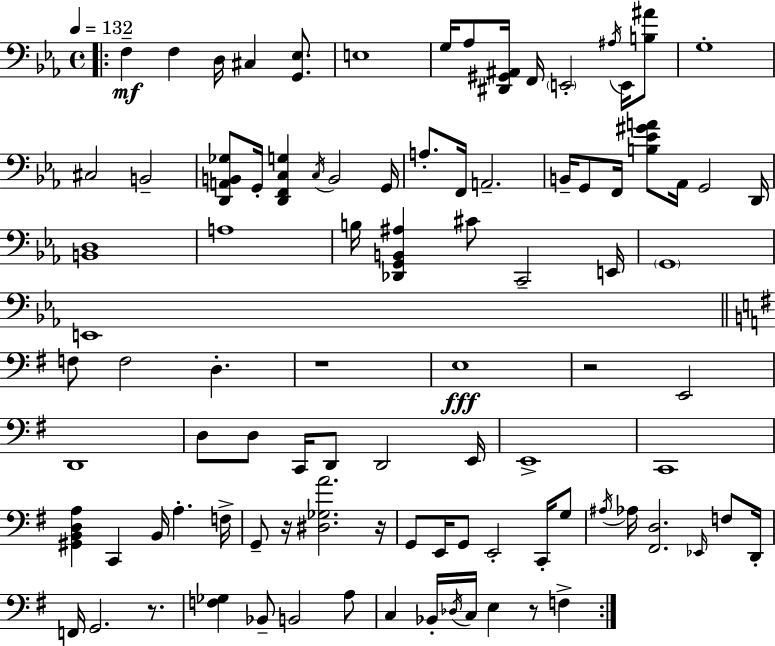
{
  \clef bass
  \time 4/4
  \defaultTimeSignature
  \key ees \major
  \tempo 4 = 132
  \repeat volta 2 { \bar ".|:" f4--\mf f4 d16 cis4 <g, ees>8. | e1 | g16 aes8 <dis, gis, ais,>16 f,16 \parenthesize e,2-. \acciaccatura { ais16 } e,16 <b ais'>8 | g1-. | \break cis2 b,2-- | <d, a, b, ges>8 g,16-. <d, f, c g>4 \acciaccatura { c16 } b,2 g,16 | a8.-. f,16 a,2.-- | b,16-- g,8 f,16 <b ees' gis' a'>8 aes,16 g,2 d,16 | \break <b, d>1 | a1 | b16 <des, g, b, ais>4 cis'8 c,2-- e,16 | \parenthesize g,1 | \break e,1 | \bar "||" \break \key g \major f8 f2 d4.-. | r1 | e1\fff | r2 e,2 | \break d,1 | d8 d8 c,16 d,8 d,2 e,16 | e,1-> | c,1 | \break <gis, b, d a>4 c,4 b,16 a4.-. f16-> | g,8-- r16 <dis ges a'>2. r16 | g,8 e,16 g,8 e,2-. c,16-. g8 | \acciaccatura { ais16 } aes16 <fis, d>2. \grace { ees,16 } f8 d,16-. | \break f,16 g,2. r8. | <f ges>4 bes,8-- b,2 a8 | c4 bes,16-. \acciaccatura { des16 } c16 e4 r8 f4-> | }
}